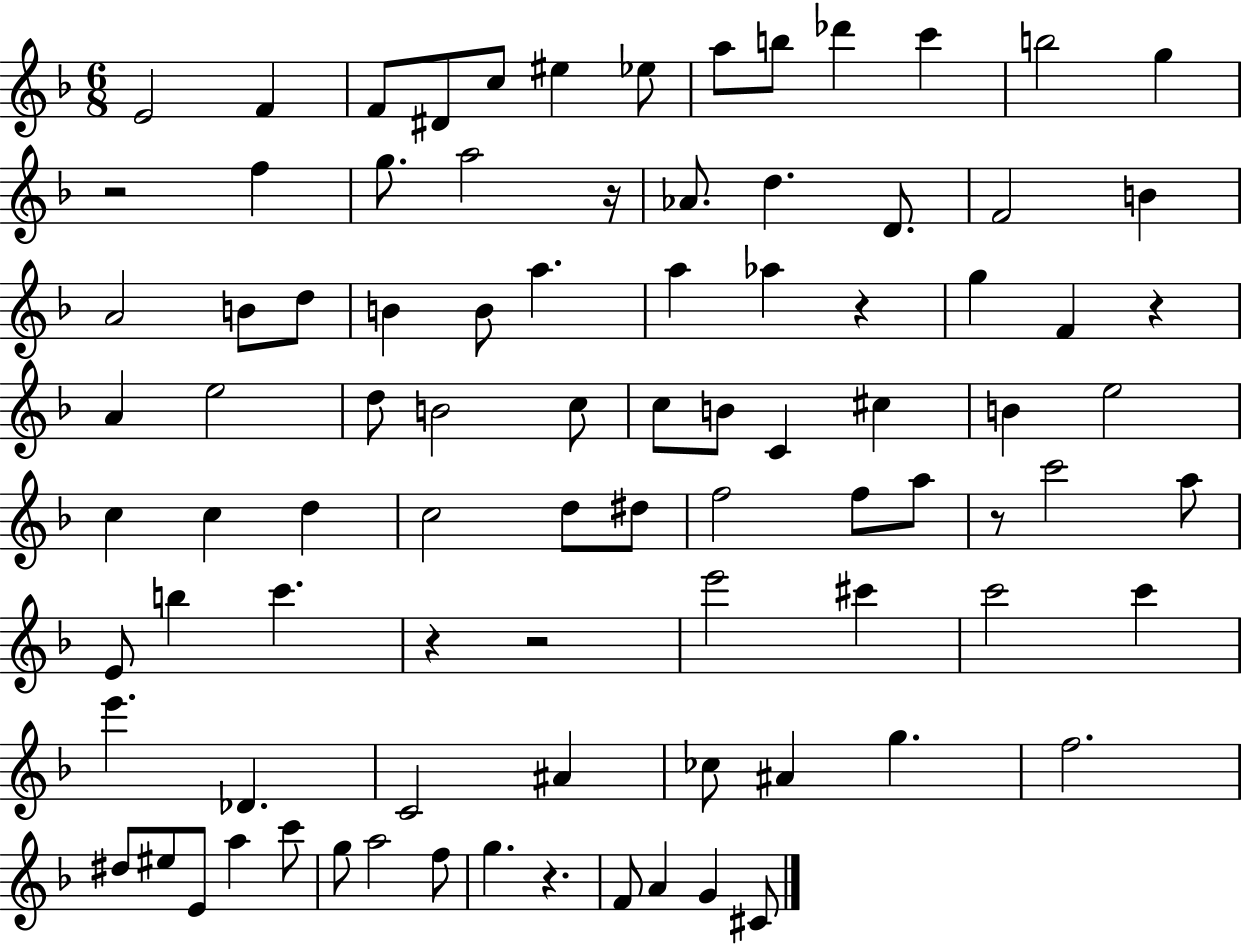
E4/h F4/q F4/e D#4/e C5/e E#5/q Eb5/e A5/e B5/e Db6/q C6/q B5/h G5/q R/h F5/q G5/e. A5/h R/s Ab4/e. D5/q. D4/e. F4/h B4/q A4/h B4/e D5/e B4/q B4/e A5/q. A5/q Ab5/q R/q G5/q F4/q R/q A4/q E5/h D5/e B4/h C5/e C5/e B4/e C4/q C#5/q B4/q E5/h C5/q C5/q D5/q C5/h D5/e D#5/e F5/h F5/e A5/e R/e C6/h A5/e E4/e B5/q C6/q. R/q R/h E6/h C#6/q C6/h C6/q E6/q. Db4/q. C4/h A#4/q Cb5/e A#4/q G5/q. F5/h. D#5/e E#5/e E4/e A5/q C6/e G5/e A5/h F5/e G5/q. R/q. F4/e A4/q G4/q C#4/e